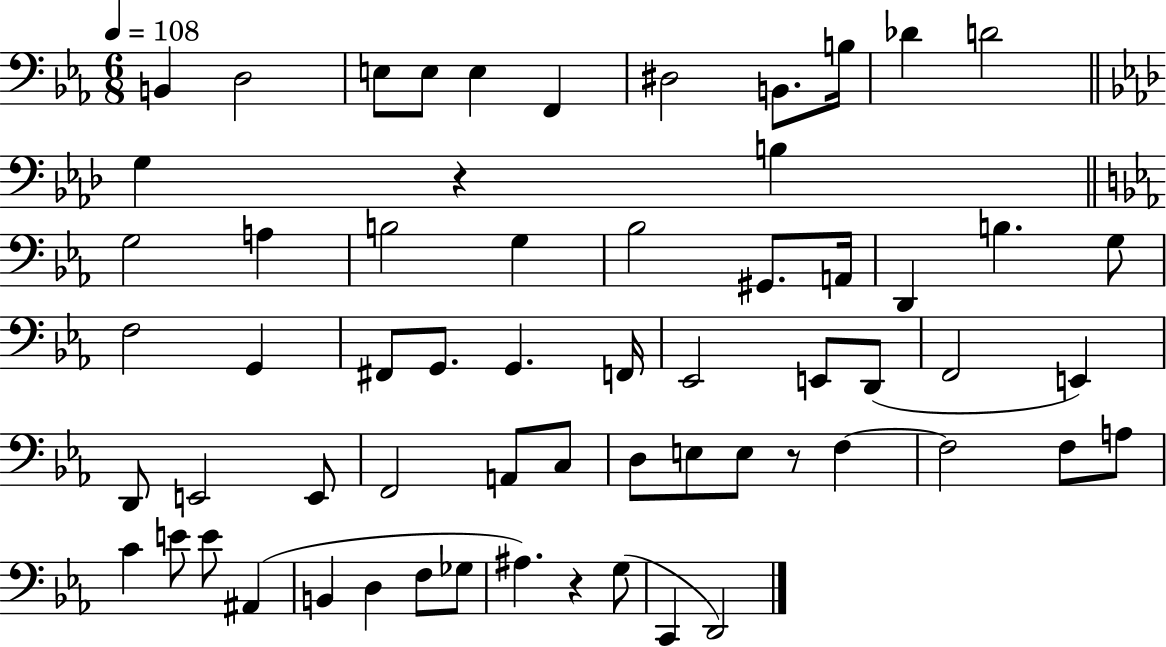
B2/q D3/h E3/e E3/e E3/q F2/q D#3/h B2/e. B3/s Db4/q D4/h G3/q R/q B3/q G3/h A3/q B3/h G3/q Bb3/h G#2/e. A2/s D2/q B3/q. G3/e F3/h G2/q F#2/e G2/e. G2/q. F2/s Eb2/h E2/e D2/e F2/h E2/q D2/e E2/h E2/e F2/h A2/e C3/e D3/e E3/e E3/e R/e F3/q F3/h F3/e A3/e C4/q E4/e E4/e A#2/q B2/q D3/q F3/e Gb3/e A#3/q. R/q G3/e C2/q D2/h